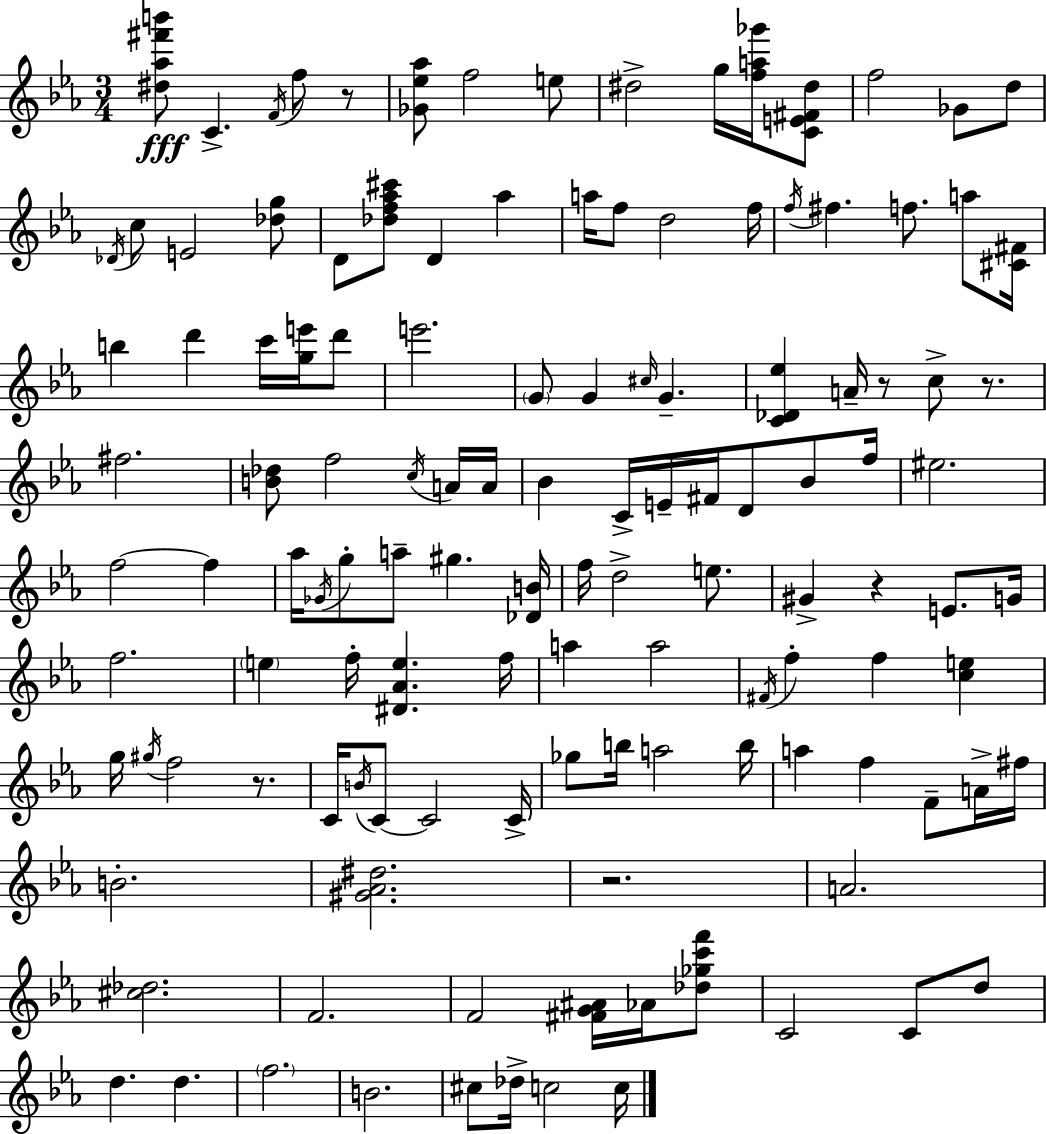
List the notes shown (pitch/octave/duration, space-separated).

[D#5,Ab5,F#6,B6]/e C4/q. {F4/s} F5/e R/e [Gb4,Eb5,Ab5]/e F5/h E5/e D#5/h G5/s [F5,A5,Gb6]/s [C4,E4,F#4,D#5]/e F5/h Gb4/e D5/e {Db4/s} C5/e E4/h [Db5,G5]/e D4/e [Db5,F5,Ab5,C#6]/e D4/q Ab5/q A5/s F5/e D5/h F5/s {F5/s} F#5/q. F5/e. A5/e [C#4,F#4]/s B5/q D6/q C6/s [G5,E6]/s D6/e E6/h. G4/e G4/q {C#5/s} G4/q. [C4,Db4,Eb5]/q A4/s R/e C5/e R/e. F#5/h. [B4,Db5]/e F5/h {C5/s} A4/s A4/s Bb4/q C4/s E4/s F#4/s D4/e Bb4/e F5/s E#5/h. F5/h F5/q Ab5/s {Gb4/s} G5/e A5/e G#5/q. [Db4,B4]/s F5/s D5/h E5/e. G#4/q R/q E4/e. G4/s F5/h. E5/q F5/s [D#4,Ab4,E5]/q. F5/s A5/q A5/h {F#4/s} F5/q F5/q [C5,E5]/q G5/s {G#5/s} F5/h R/e. C4/s {B4/s} C4/e C4/h C4/s Gb5/e B5/s A5/h B5/s A5/q F5/q F4/e A4/s F#5/s B4/h. [G#4,Ab4,D#5]/h. R/h. A4/h. [C#5,Db5]/h. F4/h. F4/h [F#4,G4,A#4]/s Ab4/s [Db5,Gb5,C6,F6]/e C4/h C4/e D5/e D5/q. D5/q. F5/h. B4/h. C#5/e Db5/s C5/h C5/s